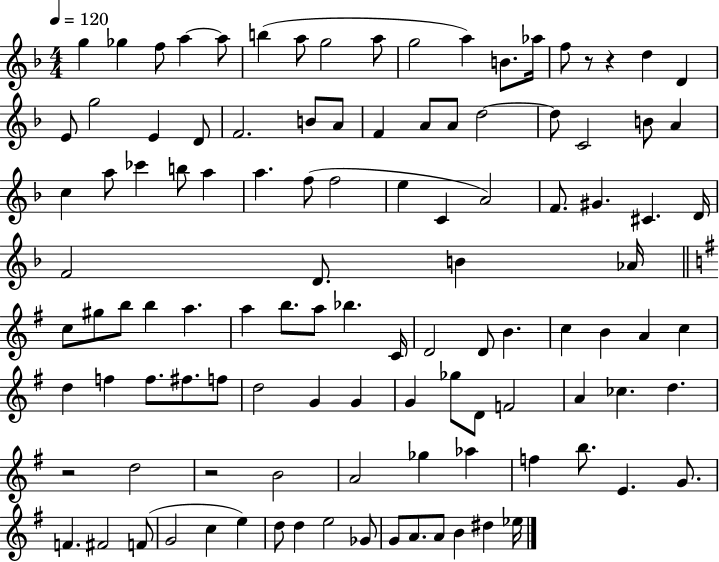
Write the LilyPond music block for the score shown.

{
  \clef treble
  \numericTimeSignature
  \time 4/4
  \key f \major
  \tempo 4 = 120
  g''4 ges''4 f''8 a''4~ a''8 | b''4( a''8 g''2 a''8 | g''2 a''4) b'8. aes''16 | f''8 r8 r4 d''4 d'4 | \break e'8 g''2 e'4 d'8 | f'2. b'8 a'8 | f'4 a'8 a'8 d''2~ | d''8 c'2 b'8 a'4 | \break c''4 a''8 ces'''4 b''8 a''4 | a''4. f''8( f''2 | e''4 c'4 a'2) | f'8. gis'4. cis'4. d'16 | \break f'2 d'8. b'4 aes'16 | \bar "||" \break \key e \minor c''8 gis''8 b''8 b''4 a''4. | a''4 b''8. a''8 bes''4. c'16 | d'2 d'8 b'4. | c''4 b'4 a'4 c''4 | \break d''4 f''4 f''8. fis''8. f''8 | d''2 g'4 g'4 | g'4 ges''8 d'8 f'2 | a'4 ces''4. d''4. | \break r2 d''2 | r2 b'2 | a'2 ges''4 aes''4 | f''4 b''8. e'4. g'8. | \break f'4. fis'2 f'8( | g'2 c''4 e''4) | d''8 d''4 e''2 ges'8 | g'8 a'8. a'8 b'4 dis''4 ees''16 | \break \bar "|."
}